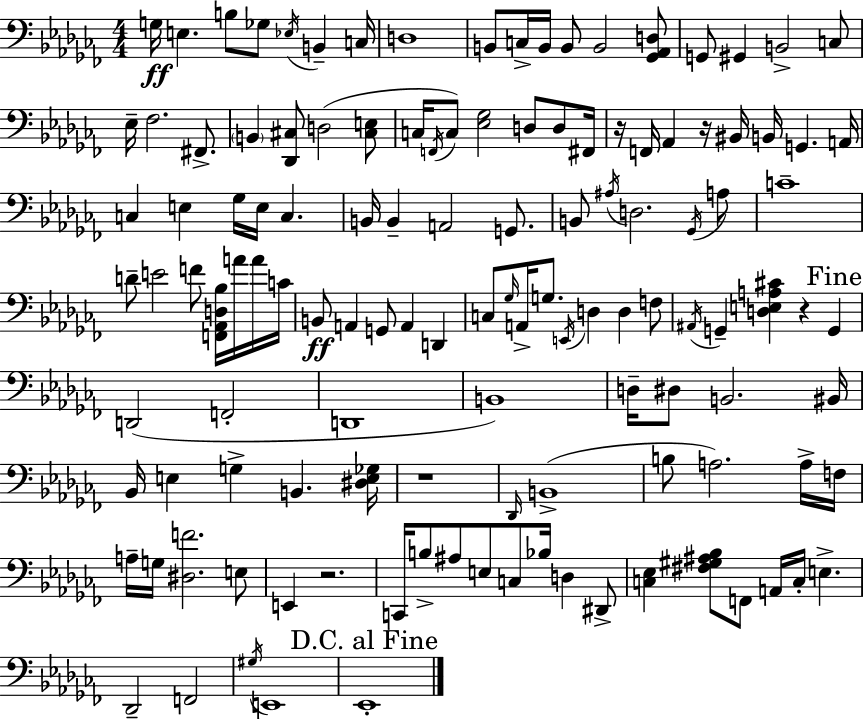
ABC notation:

X:1
T:
M:4/4
L:1/8
K:Abm clef=bass
!ff!=G,/2 =E,3 =B, _G, {/_E,/2} !tenuto!=B,,2 =C,/2 | =D,8 | =B,, !accent!=C,/2 =B,,/2 =B,, =B,,4 [G,,A,,=D,] | =G,, ^G,,2 !accent!=B,,4 =C, |
!tenuto!E,/2 F,6 !accent!^F,,3/2 | =B,,2 [D,,^C,] (=D,4 [^C,=E,] | =C,/2 {/=F,,/2} =C,) [E,G,]4 =D, =D, ^F,,/2 | z/2 =F,,/2 A,,2 z/2 ^B,,/2 =B,,/2 =G,,3 =A,,/2 |
=C,2 =E,2 G,/2 =E,/2 =C,3 | =B,,/2 !tenuto!=B,,2 =A,,4 =G,,3/2 | =B,, {/^A,/2} =D,6 {/G,,/2} =A, | !tenuto!=C8 |
!tenuto!=D =E4 =F [=F,,A,,=D,B,]/2 =A/2 =A/2 =C/2 | !ff!=B,, =A,,2 =G,, =A,,2 =D,,2 | =C, {G,/2} !accent!=A,,/2 =G,3/2 {/=E,,/2} =D,2 =D,2 =F, | {/^A,,/2} !tenuto!=G,,2 [=D,=E,=A,^C]2 z2 =G,,2 "^Fine"|
(=D,,4 .=F,,4 | =D,,8 | =B,,8) | !tenuto!=D,/2 ^D, =B,,6 ^B,,/2 |
B,,/2 =E,2 !accent!=G,2 =B,,3 [^D,=E,_G,]/2 | z8 | {D,,/2} (!accent!=B,,8 | =B, =A,6) !accent!=A,/2 =F,/2 |
!tenuto!=A,/2 =G,/2 [^D,=F]6 =E, | =E,,2 z6 | =C,,/2 !accent!=B, ^A, =E, =C, _B,/2 =D,2 !accent!^D,, | [=C,E,]2 [^F,^G,^A,B,] =F,, =A,,/2 .=C,/2 !accent!=E,3 |
!tenuto!D,,4 =F,,4 | {/^G,/2} =E,,8 | .E,,8 "^D.C. al Fine"|]